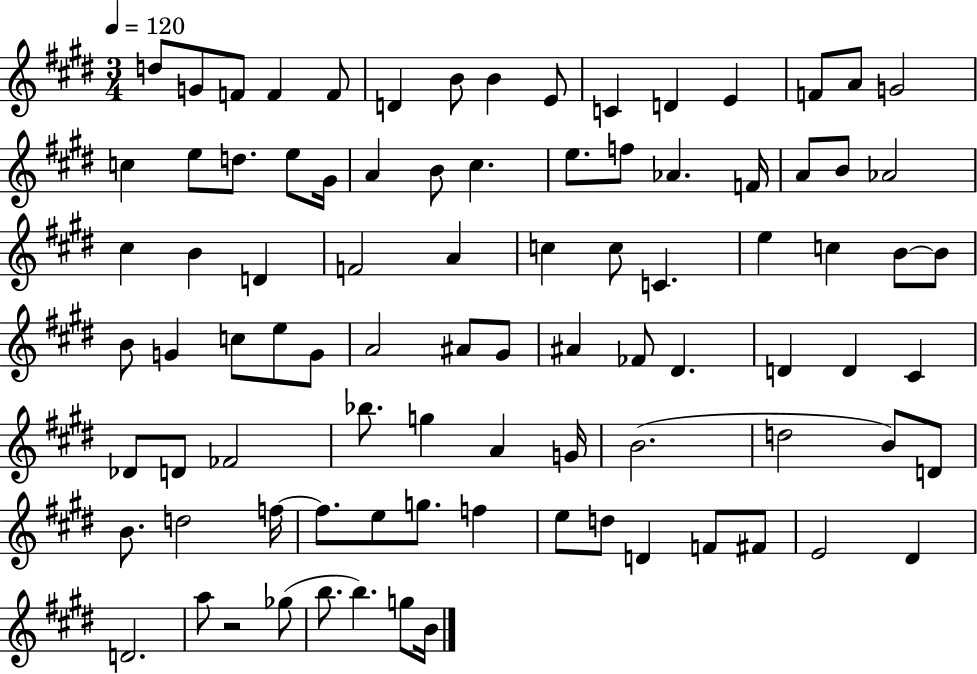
X:1
T:
M:3/4
L:1/8
Q:1/4=120
K:E
=d =G =F =F2 =F | =D2 B B2 E | =C2 =D2 E2 | =F A =G4 |
=c2 e =d3/2 e G/2 | A2 B c3 | e3/2 =f _A3 =F/2 | A B _A4 |
c2 B2 =D2 | =F4 A2 | =c2 =c =C3 | e2 =c2 B- B |
B =G2 =c e =G | A4 ^A G | ^A2 _F D3 | =D2 =D2 C2 |
_D =D _F4 | _b3/2 =g2 A2 =G/2 | (B6 | =d4 B) =D |
B3/2 =d4 =f/2- | =f3/2 e =g3/2 =f2 | e =d =D2 =F ^F | E4 D2 |
=D6 | a z4 (_g | b3/2 b3) =g B/2 |]